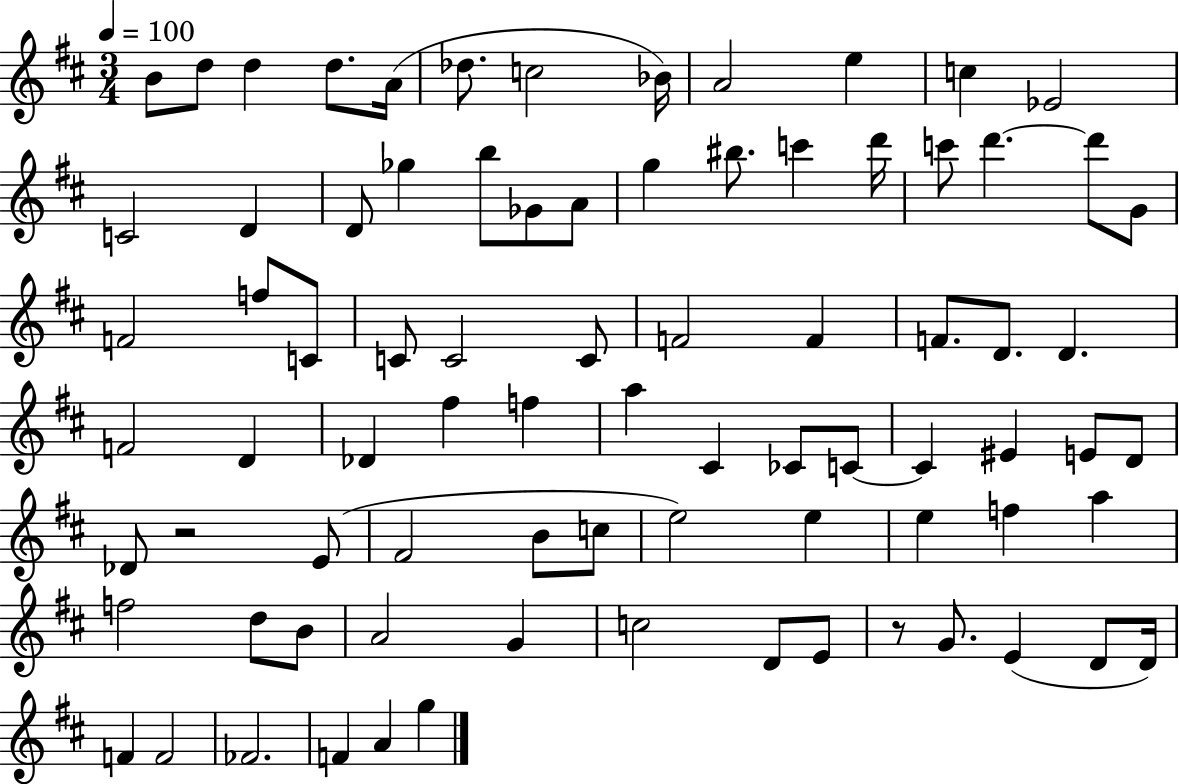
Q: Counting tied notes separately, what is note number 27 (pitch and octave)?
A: G4